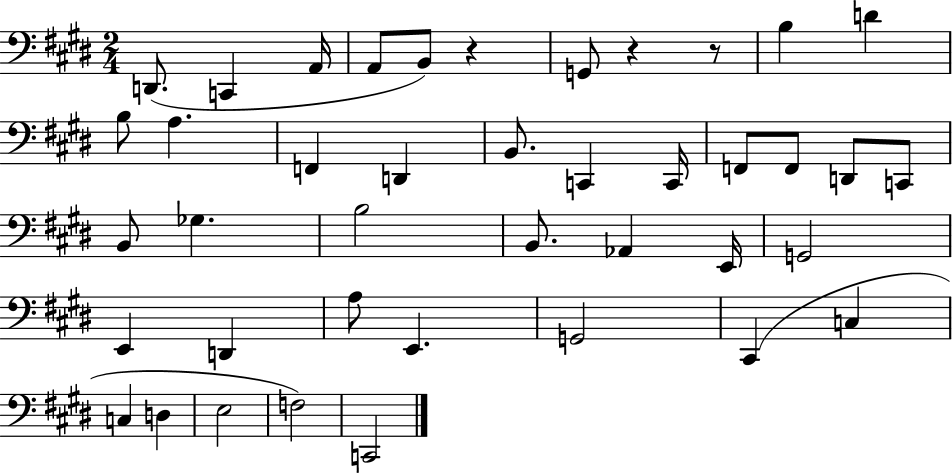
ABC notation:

X:1
T:
M:2/4
L:1/8
K:E clef=bass
(=D,,3/2 =C,,2 A,,/2 | A,, B,,) z2 | =G,, z2 z | B,2 =D2 |
B, A,3 | =F,,2 =D,,2 | B,,3/2 =C,,2 =C,,/2 | =F,, =F,, =D,, =C,, |
B,, _G,3 | B,4 | B,,3/2 _A,,2 E,,/2 | =G,,4 |
E,,2 =D,,2 | A, E,,3 | =G,,4 | (C,,2 =C,2 |
=C,2 =D,2 | E,4 | =F,4) | =C,,4 |]